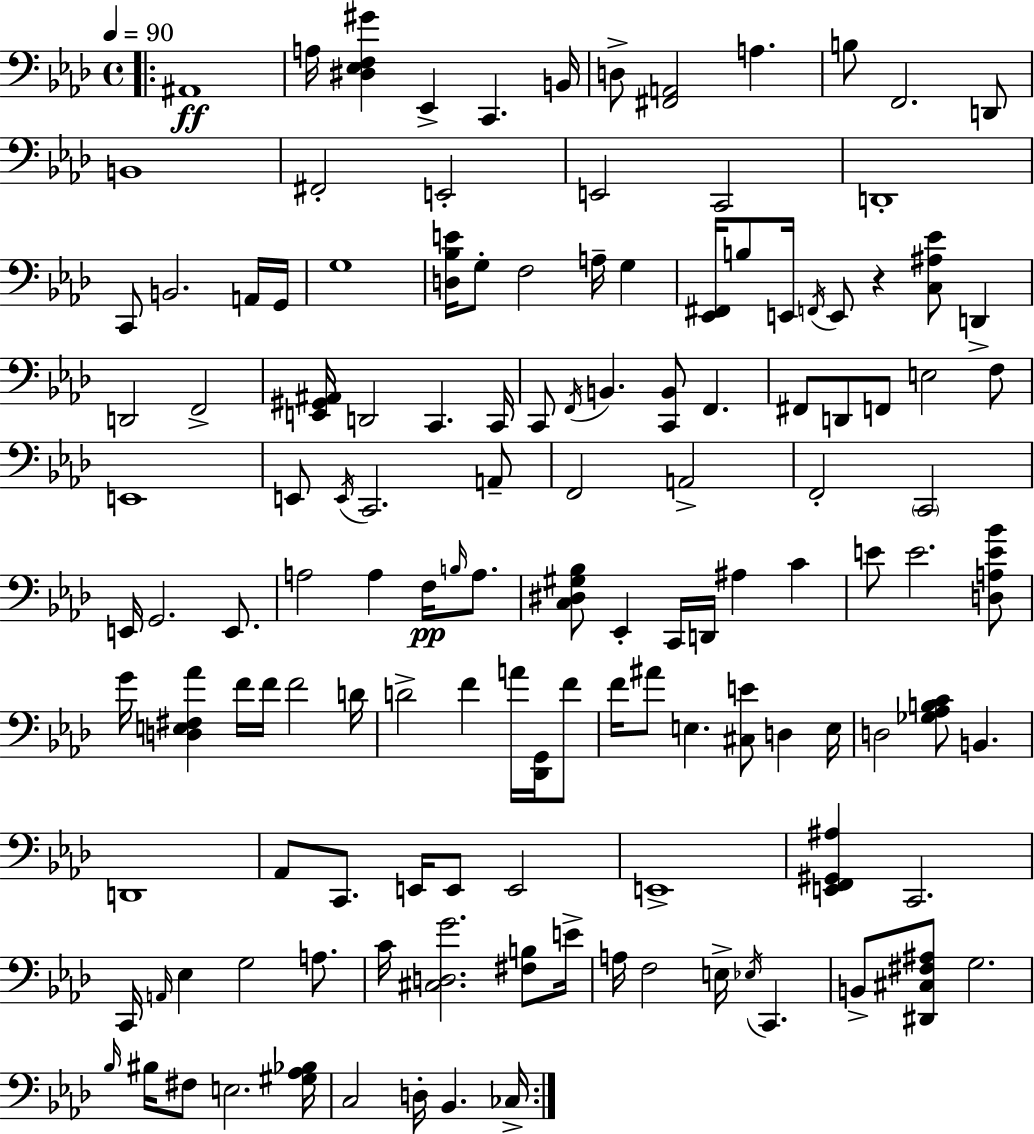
X:1
T:
M:C
L:1/8
Q:1/4=90
K:Ab clef=bass
|: !ff!^A,,8 | =A,/2 [^D,E,F,^G]2 !accent!E,,2 C,,3 =B,,/2 | !accent!=D, [^F,,=A,,]4 =A,3 | =B, F,,6 =D,, |
=B,,8 | .^F,,4 .=E,,4 | =E,,4 C,,4 | .=D,,8 |
C,, =B,,6 =A,,/2 G,,/2 | G,8 | [=D,B,=E]/2 .G, F,4 !tenuto!=A,/2 G,2 | [E,,^F,,]/2 =B, =E,,/2 {/=F,,/2} =E,, z2 [C,^A,_E] !accent!=D,,2 |
=D,,4 !accent!F,,4 | [=E,,^G,,^A,,]/2 =D,,4 C,,3 C,,/2 | C,, {/F,,/2} =B,,3 [C,,=B,,] F,,3 | ^F,, =D,, =F,, =E,4 =F, |
=E,,8 | =E,, {/=E,,/2} C,,6 !tenuto!=A,, | F,,4 !accent!=A,,4 | .F,,4 C,,4 |
=E,,/2 G,,6 =E,,3/2 | =A,4 =A,2 !pp!F,/2 {=B,/2} =A,3/2 | [C,^D,^G,B,] .E,,2 C,,/2 =D,,/2 ^A,2 C2 | =E =E6 [=D,=A,=EB] |
G/2 [=D,=E,^F,A]2 =F/2 =F/2 =F4 =D/2 | !accent!=D4 F2 =A/2 [_D,,G,,]/2 F | F/2 ^A =E,3 [^C,=E] =D,2 =E,/2 | =D,4 [_G,A,=B,C] =B,,3 |
=D,,8 | A,, C,,3/2 =E,,/2 =E,, =E,,4 | !accent!=E,,8 | [=E,,F,,^G,,^A,]2 C,,6 |
C,,/2 {=A,,/2} E,2 G,4 =A,3/2 | C/2 [^C,=D,G]6 [^F,=B,] !accent!=E/2 | =A,/2 F,4 !accent!=E,/2 {/_E,/2} C,,3 | !accent!=B,, [^D,,^C,^F,^A,] G,6 |
{B,/2} ^B,/2 ^F, =E,6 [^G,A,_B,]/2 | C,4 .=D,/2 B,,3 !accent!_C,/2 :|